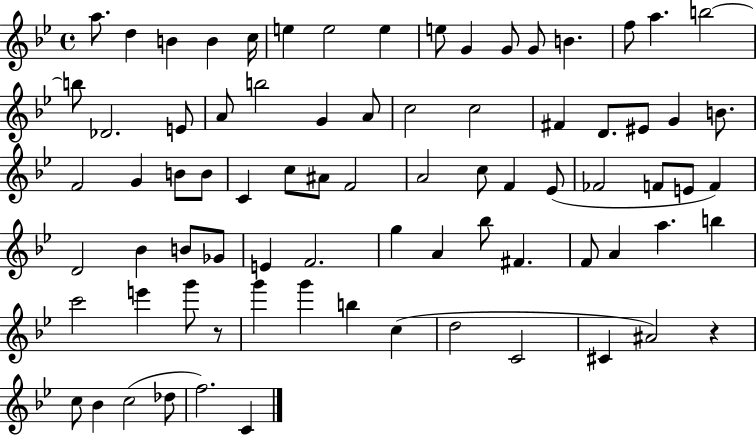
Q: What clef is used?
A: treble